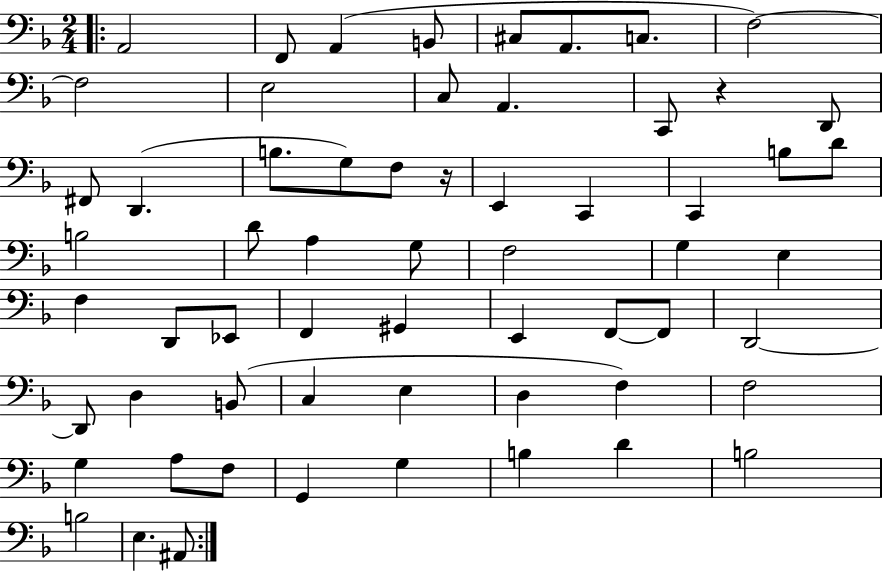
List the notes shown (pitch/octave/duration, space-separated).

A2/h F2/e A2/q B2/e C#3/e A2/e. C3/e. F3/h F3/h E3/h C3/e A2/q. C2/e R/q D2/e F#2/e D2/q. B3/e. G3/e F3/e R/s E2/q C2/q C2/q B3/e D4/e B3/h D4/e A3/q G3/e F3/h G3/q E3/q F3/q D2/e Eb2/e F2/q G#2/q E2/q F2/e F2/e D2/h D2/e D3/q B2/e C3/q E3/q D3/q F3/q F3/h G3/q A3/e F3/e G2/q G3/q B3/q D4/q B3/h B3/h E3/q. A#2/e